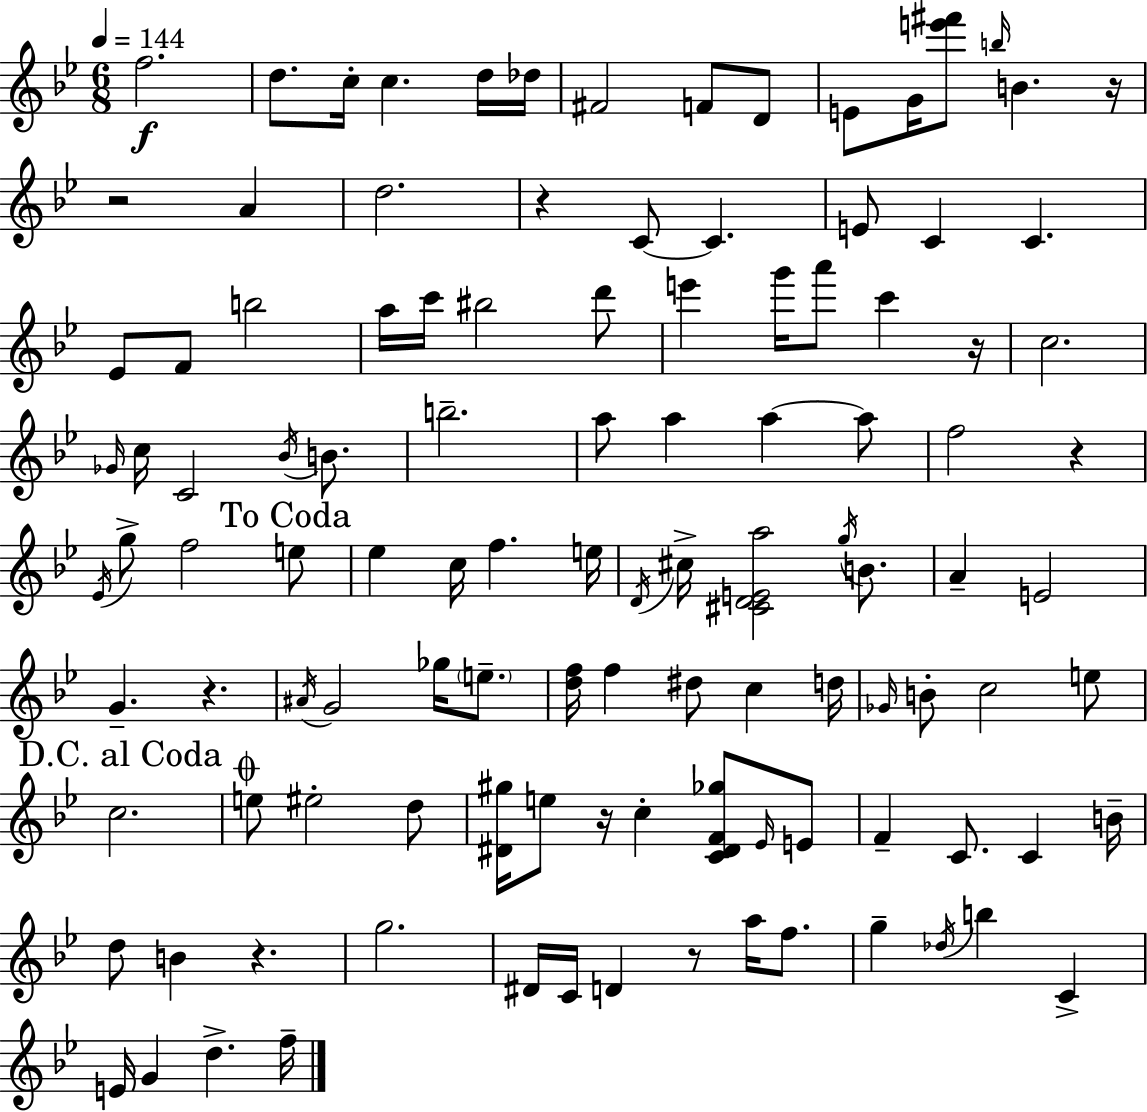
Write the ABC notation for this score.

X:1
T:
M:6/8
L:1/8
Q:1/4=144
K:Gm
!f!f6 | d3/2 .c/2 c3 d/2 _d/2 | ^F4 =F D | =E G/2 [=e'^f'] {=b/2} =B3 z/2 |
z4 A2 | d6 | z2 C- C3 | =E C2 C3 |
E F =b4 | a/2 c'/2 ^b4 d' | =e'2 g'/2 a' c'2 z/2 | c6 |
{_G/2} c/2 C4 {/B/2} =B3/2 | !tenuto!=b6 | a a2 a2- a | f4 z2 |
{/E/2} !accent!g f4 =e "^To Coda"| e2 c/2 f3 =e/2 | {/D/2} !accent!^c/2 [^CD=Ea]4 {/g/2} =B3/2 | !tenuto!A2 =E4 |
!tenuto!G3 z3 | {/^A/2} G4 _g/2 !tenuto!=e3/2 | [df]/2 f2 ^d c2 =d/2 | {_G/2} .=B c4 =e |
c6 "^D.C. al Coda"| !coda!=e .^e4 d | [^D^g]/2 =e z/2 .c2 [C^DF_g] {_E/2} =E | !tenuto!F2 C3/2 C2 !tenuto!=B/2 |
d =B2 z3 | g6 | ^D/2 C/2 =D2 z a/2 f3/2 | !tenuto!g2 {/_d/2} =b2 !accent!C2 |
=E/2 G2 !accent!d3 !tenuto!f/2 |]